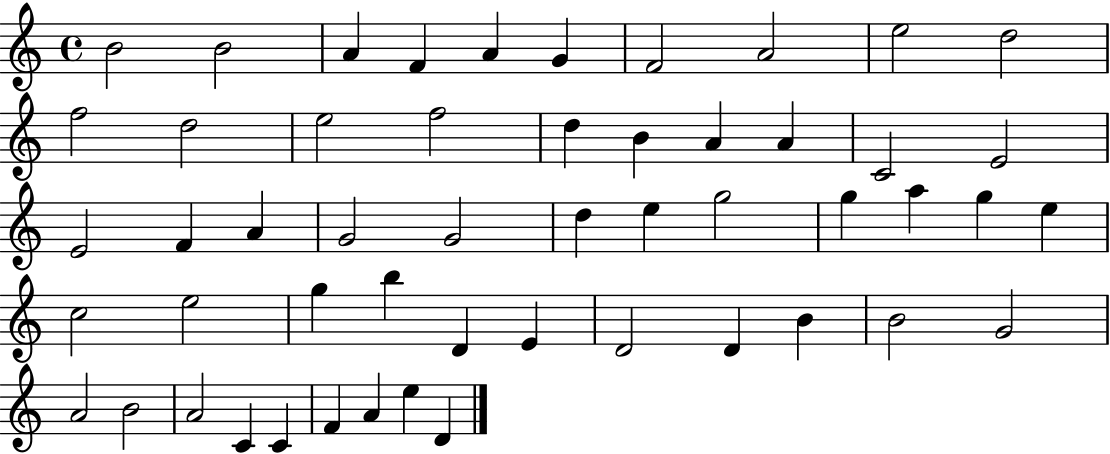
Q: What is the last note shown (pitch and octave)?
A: D4